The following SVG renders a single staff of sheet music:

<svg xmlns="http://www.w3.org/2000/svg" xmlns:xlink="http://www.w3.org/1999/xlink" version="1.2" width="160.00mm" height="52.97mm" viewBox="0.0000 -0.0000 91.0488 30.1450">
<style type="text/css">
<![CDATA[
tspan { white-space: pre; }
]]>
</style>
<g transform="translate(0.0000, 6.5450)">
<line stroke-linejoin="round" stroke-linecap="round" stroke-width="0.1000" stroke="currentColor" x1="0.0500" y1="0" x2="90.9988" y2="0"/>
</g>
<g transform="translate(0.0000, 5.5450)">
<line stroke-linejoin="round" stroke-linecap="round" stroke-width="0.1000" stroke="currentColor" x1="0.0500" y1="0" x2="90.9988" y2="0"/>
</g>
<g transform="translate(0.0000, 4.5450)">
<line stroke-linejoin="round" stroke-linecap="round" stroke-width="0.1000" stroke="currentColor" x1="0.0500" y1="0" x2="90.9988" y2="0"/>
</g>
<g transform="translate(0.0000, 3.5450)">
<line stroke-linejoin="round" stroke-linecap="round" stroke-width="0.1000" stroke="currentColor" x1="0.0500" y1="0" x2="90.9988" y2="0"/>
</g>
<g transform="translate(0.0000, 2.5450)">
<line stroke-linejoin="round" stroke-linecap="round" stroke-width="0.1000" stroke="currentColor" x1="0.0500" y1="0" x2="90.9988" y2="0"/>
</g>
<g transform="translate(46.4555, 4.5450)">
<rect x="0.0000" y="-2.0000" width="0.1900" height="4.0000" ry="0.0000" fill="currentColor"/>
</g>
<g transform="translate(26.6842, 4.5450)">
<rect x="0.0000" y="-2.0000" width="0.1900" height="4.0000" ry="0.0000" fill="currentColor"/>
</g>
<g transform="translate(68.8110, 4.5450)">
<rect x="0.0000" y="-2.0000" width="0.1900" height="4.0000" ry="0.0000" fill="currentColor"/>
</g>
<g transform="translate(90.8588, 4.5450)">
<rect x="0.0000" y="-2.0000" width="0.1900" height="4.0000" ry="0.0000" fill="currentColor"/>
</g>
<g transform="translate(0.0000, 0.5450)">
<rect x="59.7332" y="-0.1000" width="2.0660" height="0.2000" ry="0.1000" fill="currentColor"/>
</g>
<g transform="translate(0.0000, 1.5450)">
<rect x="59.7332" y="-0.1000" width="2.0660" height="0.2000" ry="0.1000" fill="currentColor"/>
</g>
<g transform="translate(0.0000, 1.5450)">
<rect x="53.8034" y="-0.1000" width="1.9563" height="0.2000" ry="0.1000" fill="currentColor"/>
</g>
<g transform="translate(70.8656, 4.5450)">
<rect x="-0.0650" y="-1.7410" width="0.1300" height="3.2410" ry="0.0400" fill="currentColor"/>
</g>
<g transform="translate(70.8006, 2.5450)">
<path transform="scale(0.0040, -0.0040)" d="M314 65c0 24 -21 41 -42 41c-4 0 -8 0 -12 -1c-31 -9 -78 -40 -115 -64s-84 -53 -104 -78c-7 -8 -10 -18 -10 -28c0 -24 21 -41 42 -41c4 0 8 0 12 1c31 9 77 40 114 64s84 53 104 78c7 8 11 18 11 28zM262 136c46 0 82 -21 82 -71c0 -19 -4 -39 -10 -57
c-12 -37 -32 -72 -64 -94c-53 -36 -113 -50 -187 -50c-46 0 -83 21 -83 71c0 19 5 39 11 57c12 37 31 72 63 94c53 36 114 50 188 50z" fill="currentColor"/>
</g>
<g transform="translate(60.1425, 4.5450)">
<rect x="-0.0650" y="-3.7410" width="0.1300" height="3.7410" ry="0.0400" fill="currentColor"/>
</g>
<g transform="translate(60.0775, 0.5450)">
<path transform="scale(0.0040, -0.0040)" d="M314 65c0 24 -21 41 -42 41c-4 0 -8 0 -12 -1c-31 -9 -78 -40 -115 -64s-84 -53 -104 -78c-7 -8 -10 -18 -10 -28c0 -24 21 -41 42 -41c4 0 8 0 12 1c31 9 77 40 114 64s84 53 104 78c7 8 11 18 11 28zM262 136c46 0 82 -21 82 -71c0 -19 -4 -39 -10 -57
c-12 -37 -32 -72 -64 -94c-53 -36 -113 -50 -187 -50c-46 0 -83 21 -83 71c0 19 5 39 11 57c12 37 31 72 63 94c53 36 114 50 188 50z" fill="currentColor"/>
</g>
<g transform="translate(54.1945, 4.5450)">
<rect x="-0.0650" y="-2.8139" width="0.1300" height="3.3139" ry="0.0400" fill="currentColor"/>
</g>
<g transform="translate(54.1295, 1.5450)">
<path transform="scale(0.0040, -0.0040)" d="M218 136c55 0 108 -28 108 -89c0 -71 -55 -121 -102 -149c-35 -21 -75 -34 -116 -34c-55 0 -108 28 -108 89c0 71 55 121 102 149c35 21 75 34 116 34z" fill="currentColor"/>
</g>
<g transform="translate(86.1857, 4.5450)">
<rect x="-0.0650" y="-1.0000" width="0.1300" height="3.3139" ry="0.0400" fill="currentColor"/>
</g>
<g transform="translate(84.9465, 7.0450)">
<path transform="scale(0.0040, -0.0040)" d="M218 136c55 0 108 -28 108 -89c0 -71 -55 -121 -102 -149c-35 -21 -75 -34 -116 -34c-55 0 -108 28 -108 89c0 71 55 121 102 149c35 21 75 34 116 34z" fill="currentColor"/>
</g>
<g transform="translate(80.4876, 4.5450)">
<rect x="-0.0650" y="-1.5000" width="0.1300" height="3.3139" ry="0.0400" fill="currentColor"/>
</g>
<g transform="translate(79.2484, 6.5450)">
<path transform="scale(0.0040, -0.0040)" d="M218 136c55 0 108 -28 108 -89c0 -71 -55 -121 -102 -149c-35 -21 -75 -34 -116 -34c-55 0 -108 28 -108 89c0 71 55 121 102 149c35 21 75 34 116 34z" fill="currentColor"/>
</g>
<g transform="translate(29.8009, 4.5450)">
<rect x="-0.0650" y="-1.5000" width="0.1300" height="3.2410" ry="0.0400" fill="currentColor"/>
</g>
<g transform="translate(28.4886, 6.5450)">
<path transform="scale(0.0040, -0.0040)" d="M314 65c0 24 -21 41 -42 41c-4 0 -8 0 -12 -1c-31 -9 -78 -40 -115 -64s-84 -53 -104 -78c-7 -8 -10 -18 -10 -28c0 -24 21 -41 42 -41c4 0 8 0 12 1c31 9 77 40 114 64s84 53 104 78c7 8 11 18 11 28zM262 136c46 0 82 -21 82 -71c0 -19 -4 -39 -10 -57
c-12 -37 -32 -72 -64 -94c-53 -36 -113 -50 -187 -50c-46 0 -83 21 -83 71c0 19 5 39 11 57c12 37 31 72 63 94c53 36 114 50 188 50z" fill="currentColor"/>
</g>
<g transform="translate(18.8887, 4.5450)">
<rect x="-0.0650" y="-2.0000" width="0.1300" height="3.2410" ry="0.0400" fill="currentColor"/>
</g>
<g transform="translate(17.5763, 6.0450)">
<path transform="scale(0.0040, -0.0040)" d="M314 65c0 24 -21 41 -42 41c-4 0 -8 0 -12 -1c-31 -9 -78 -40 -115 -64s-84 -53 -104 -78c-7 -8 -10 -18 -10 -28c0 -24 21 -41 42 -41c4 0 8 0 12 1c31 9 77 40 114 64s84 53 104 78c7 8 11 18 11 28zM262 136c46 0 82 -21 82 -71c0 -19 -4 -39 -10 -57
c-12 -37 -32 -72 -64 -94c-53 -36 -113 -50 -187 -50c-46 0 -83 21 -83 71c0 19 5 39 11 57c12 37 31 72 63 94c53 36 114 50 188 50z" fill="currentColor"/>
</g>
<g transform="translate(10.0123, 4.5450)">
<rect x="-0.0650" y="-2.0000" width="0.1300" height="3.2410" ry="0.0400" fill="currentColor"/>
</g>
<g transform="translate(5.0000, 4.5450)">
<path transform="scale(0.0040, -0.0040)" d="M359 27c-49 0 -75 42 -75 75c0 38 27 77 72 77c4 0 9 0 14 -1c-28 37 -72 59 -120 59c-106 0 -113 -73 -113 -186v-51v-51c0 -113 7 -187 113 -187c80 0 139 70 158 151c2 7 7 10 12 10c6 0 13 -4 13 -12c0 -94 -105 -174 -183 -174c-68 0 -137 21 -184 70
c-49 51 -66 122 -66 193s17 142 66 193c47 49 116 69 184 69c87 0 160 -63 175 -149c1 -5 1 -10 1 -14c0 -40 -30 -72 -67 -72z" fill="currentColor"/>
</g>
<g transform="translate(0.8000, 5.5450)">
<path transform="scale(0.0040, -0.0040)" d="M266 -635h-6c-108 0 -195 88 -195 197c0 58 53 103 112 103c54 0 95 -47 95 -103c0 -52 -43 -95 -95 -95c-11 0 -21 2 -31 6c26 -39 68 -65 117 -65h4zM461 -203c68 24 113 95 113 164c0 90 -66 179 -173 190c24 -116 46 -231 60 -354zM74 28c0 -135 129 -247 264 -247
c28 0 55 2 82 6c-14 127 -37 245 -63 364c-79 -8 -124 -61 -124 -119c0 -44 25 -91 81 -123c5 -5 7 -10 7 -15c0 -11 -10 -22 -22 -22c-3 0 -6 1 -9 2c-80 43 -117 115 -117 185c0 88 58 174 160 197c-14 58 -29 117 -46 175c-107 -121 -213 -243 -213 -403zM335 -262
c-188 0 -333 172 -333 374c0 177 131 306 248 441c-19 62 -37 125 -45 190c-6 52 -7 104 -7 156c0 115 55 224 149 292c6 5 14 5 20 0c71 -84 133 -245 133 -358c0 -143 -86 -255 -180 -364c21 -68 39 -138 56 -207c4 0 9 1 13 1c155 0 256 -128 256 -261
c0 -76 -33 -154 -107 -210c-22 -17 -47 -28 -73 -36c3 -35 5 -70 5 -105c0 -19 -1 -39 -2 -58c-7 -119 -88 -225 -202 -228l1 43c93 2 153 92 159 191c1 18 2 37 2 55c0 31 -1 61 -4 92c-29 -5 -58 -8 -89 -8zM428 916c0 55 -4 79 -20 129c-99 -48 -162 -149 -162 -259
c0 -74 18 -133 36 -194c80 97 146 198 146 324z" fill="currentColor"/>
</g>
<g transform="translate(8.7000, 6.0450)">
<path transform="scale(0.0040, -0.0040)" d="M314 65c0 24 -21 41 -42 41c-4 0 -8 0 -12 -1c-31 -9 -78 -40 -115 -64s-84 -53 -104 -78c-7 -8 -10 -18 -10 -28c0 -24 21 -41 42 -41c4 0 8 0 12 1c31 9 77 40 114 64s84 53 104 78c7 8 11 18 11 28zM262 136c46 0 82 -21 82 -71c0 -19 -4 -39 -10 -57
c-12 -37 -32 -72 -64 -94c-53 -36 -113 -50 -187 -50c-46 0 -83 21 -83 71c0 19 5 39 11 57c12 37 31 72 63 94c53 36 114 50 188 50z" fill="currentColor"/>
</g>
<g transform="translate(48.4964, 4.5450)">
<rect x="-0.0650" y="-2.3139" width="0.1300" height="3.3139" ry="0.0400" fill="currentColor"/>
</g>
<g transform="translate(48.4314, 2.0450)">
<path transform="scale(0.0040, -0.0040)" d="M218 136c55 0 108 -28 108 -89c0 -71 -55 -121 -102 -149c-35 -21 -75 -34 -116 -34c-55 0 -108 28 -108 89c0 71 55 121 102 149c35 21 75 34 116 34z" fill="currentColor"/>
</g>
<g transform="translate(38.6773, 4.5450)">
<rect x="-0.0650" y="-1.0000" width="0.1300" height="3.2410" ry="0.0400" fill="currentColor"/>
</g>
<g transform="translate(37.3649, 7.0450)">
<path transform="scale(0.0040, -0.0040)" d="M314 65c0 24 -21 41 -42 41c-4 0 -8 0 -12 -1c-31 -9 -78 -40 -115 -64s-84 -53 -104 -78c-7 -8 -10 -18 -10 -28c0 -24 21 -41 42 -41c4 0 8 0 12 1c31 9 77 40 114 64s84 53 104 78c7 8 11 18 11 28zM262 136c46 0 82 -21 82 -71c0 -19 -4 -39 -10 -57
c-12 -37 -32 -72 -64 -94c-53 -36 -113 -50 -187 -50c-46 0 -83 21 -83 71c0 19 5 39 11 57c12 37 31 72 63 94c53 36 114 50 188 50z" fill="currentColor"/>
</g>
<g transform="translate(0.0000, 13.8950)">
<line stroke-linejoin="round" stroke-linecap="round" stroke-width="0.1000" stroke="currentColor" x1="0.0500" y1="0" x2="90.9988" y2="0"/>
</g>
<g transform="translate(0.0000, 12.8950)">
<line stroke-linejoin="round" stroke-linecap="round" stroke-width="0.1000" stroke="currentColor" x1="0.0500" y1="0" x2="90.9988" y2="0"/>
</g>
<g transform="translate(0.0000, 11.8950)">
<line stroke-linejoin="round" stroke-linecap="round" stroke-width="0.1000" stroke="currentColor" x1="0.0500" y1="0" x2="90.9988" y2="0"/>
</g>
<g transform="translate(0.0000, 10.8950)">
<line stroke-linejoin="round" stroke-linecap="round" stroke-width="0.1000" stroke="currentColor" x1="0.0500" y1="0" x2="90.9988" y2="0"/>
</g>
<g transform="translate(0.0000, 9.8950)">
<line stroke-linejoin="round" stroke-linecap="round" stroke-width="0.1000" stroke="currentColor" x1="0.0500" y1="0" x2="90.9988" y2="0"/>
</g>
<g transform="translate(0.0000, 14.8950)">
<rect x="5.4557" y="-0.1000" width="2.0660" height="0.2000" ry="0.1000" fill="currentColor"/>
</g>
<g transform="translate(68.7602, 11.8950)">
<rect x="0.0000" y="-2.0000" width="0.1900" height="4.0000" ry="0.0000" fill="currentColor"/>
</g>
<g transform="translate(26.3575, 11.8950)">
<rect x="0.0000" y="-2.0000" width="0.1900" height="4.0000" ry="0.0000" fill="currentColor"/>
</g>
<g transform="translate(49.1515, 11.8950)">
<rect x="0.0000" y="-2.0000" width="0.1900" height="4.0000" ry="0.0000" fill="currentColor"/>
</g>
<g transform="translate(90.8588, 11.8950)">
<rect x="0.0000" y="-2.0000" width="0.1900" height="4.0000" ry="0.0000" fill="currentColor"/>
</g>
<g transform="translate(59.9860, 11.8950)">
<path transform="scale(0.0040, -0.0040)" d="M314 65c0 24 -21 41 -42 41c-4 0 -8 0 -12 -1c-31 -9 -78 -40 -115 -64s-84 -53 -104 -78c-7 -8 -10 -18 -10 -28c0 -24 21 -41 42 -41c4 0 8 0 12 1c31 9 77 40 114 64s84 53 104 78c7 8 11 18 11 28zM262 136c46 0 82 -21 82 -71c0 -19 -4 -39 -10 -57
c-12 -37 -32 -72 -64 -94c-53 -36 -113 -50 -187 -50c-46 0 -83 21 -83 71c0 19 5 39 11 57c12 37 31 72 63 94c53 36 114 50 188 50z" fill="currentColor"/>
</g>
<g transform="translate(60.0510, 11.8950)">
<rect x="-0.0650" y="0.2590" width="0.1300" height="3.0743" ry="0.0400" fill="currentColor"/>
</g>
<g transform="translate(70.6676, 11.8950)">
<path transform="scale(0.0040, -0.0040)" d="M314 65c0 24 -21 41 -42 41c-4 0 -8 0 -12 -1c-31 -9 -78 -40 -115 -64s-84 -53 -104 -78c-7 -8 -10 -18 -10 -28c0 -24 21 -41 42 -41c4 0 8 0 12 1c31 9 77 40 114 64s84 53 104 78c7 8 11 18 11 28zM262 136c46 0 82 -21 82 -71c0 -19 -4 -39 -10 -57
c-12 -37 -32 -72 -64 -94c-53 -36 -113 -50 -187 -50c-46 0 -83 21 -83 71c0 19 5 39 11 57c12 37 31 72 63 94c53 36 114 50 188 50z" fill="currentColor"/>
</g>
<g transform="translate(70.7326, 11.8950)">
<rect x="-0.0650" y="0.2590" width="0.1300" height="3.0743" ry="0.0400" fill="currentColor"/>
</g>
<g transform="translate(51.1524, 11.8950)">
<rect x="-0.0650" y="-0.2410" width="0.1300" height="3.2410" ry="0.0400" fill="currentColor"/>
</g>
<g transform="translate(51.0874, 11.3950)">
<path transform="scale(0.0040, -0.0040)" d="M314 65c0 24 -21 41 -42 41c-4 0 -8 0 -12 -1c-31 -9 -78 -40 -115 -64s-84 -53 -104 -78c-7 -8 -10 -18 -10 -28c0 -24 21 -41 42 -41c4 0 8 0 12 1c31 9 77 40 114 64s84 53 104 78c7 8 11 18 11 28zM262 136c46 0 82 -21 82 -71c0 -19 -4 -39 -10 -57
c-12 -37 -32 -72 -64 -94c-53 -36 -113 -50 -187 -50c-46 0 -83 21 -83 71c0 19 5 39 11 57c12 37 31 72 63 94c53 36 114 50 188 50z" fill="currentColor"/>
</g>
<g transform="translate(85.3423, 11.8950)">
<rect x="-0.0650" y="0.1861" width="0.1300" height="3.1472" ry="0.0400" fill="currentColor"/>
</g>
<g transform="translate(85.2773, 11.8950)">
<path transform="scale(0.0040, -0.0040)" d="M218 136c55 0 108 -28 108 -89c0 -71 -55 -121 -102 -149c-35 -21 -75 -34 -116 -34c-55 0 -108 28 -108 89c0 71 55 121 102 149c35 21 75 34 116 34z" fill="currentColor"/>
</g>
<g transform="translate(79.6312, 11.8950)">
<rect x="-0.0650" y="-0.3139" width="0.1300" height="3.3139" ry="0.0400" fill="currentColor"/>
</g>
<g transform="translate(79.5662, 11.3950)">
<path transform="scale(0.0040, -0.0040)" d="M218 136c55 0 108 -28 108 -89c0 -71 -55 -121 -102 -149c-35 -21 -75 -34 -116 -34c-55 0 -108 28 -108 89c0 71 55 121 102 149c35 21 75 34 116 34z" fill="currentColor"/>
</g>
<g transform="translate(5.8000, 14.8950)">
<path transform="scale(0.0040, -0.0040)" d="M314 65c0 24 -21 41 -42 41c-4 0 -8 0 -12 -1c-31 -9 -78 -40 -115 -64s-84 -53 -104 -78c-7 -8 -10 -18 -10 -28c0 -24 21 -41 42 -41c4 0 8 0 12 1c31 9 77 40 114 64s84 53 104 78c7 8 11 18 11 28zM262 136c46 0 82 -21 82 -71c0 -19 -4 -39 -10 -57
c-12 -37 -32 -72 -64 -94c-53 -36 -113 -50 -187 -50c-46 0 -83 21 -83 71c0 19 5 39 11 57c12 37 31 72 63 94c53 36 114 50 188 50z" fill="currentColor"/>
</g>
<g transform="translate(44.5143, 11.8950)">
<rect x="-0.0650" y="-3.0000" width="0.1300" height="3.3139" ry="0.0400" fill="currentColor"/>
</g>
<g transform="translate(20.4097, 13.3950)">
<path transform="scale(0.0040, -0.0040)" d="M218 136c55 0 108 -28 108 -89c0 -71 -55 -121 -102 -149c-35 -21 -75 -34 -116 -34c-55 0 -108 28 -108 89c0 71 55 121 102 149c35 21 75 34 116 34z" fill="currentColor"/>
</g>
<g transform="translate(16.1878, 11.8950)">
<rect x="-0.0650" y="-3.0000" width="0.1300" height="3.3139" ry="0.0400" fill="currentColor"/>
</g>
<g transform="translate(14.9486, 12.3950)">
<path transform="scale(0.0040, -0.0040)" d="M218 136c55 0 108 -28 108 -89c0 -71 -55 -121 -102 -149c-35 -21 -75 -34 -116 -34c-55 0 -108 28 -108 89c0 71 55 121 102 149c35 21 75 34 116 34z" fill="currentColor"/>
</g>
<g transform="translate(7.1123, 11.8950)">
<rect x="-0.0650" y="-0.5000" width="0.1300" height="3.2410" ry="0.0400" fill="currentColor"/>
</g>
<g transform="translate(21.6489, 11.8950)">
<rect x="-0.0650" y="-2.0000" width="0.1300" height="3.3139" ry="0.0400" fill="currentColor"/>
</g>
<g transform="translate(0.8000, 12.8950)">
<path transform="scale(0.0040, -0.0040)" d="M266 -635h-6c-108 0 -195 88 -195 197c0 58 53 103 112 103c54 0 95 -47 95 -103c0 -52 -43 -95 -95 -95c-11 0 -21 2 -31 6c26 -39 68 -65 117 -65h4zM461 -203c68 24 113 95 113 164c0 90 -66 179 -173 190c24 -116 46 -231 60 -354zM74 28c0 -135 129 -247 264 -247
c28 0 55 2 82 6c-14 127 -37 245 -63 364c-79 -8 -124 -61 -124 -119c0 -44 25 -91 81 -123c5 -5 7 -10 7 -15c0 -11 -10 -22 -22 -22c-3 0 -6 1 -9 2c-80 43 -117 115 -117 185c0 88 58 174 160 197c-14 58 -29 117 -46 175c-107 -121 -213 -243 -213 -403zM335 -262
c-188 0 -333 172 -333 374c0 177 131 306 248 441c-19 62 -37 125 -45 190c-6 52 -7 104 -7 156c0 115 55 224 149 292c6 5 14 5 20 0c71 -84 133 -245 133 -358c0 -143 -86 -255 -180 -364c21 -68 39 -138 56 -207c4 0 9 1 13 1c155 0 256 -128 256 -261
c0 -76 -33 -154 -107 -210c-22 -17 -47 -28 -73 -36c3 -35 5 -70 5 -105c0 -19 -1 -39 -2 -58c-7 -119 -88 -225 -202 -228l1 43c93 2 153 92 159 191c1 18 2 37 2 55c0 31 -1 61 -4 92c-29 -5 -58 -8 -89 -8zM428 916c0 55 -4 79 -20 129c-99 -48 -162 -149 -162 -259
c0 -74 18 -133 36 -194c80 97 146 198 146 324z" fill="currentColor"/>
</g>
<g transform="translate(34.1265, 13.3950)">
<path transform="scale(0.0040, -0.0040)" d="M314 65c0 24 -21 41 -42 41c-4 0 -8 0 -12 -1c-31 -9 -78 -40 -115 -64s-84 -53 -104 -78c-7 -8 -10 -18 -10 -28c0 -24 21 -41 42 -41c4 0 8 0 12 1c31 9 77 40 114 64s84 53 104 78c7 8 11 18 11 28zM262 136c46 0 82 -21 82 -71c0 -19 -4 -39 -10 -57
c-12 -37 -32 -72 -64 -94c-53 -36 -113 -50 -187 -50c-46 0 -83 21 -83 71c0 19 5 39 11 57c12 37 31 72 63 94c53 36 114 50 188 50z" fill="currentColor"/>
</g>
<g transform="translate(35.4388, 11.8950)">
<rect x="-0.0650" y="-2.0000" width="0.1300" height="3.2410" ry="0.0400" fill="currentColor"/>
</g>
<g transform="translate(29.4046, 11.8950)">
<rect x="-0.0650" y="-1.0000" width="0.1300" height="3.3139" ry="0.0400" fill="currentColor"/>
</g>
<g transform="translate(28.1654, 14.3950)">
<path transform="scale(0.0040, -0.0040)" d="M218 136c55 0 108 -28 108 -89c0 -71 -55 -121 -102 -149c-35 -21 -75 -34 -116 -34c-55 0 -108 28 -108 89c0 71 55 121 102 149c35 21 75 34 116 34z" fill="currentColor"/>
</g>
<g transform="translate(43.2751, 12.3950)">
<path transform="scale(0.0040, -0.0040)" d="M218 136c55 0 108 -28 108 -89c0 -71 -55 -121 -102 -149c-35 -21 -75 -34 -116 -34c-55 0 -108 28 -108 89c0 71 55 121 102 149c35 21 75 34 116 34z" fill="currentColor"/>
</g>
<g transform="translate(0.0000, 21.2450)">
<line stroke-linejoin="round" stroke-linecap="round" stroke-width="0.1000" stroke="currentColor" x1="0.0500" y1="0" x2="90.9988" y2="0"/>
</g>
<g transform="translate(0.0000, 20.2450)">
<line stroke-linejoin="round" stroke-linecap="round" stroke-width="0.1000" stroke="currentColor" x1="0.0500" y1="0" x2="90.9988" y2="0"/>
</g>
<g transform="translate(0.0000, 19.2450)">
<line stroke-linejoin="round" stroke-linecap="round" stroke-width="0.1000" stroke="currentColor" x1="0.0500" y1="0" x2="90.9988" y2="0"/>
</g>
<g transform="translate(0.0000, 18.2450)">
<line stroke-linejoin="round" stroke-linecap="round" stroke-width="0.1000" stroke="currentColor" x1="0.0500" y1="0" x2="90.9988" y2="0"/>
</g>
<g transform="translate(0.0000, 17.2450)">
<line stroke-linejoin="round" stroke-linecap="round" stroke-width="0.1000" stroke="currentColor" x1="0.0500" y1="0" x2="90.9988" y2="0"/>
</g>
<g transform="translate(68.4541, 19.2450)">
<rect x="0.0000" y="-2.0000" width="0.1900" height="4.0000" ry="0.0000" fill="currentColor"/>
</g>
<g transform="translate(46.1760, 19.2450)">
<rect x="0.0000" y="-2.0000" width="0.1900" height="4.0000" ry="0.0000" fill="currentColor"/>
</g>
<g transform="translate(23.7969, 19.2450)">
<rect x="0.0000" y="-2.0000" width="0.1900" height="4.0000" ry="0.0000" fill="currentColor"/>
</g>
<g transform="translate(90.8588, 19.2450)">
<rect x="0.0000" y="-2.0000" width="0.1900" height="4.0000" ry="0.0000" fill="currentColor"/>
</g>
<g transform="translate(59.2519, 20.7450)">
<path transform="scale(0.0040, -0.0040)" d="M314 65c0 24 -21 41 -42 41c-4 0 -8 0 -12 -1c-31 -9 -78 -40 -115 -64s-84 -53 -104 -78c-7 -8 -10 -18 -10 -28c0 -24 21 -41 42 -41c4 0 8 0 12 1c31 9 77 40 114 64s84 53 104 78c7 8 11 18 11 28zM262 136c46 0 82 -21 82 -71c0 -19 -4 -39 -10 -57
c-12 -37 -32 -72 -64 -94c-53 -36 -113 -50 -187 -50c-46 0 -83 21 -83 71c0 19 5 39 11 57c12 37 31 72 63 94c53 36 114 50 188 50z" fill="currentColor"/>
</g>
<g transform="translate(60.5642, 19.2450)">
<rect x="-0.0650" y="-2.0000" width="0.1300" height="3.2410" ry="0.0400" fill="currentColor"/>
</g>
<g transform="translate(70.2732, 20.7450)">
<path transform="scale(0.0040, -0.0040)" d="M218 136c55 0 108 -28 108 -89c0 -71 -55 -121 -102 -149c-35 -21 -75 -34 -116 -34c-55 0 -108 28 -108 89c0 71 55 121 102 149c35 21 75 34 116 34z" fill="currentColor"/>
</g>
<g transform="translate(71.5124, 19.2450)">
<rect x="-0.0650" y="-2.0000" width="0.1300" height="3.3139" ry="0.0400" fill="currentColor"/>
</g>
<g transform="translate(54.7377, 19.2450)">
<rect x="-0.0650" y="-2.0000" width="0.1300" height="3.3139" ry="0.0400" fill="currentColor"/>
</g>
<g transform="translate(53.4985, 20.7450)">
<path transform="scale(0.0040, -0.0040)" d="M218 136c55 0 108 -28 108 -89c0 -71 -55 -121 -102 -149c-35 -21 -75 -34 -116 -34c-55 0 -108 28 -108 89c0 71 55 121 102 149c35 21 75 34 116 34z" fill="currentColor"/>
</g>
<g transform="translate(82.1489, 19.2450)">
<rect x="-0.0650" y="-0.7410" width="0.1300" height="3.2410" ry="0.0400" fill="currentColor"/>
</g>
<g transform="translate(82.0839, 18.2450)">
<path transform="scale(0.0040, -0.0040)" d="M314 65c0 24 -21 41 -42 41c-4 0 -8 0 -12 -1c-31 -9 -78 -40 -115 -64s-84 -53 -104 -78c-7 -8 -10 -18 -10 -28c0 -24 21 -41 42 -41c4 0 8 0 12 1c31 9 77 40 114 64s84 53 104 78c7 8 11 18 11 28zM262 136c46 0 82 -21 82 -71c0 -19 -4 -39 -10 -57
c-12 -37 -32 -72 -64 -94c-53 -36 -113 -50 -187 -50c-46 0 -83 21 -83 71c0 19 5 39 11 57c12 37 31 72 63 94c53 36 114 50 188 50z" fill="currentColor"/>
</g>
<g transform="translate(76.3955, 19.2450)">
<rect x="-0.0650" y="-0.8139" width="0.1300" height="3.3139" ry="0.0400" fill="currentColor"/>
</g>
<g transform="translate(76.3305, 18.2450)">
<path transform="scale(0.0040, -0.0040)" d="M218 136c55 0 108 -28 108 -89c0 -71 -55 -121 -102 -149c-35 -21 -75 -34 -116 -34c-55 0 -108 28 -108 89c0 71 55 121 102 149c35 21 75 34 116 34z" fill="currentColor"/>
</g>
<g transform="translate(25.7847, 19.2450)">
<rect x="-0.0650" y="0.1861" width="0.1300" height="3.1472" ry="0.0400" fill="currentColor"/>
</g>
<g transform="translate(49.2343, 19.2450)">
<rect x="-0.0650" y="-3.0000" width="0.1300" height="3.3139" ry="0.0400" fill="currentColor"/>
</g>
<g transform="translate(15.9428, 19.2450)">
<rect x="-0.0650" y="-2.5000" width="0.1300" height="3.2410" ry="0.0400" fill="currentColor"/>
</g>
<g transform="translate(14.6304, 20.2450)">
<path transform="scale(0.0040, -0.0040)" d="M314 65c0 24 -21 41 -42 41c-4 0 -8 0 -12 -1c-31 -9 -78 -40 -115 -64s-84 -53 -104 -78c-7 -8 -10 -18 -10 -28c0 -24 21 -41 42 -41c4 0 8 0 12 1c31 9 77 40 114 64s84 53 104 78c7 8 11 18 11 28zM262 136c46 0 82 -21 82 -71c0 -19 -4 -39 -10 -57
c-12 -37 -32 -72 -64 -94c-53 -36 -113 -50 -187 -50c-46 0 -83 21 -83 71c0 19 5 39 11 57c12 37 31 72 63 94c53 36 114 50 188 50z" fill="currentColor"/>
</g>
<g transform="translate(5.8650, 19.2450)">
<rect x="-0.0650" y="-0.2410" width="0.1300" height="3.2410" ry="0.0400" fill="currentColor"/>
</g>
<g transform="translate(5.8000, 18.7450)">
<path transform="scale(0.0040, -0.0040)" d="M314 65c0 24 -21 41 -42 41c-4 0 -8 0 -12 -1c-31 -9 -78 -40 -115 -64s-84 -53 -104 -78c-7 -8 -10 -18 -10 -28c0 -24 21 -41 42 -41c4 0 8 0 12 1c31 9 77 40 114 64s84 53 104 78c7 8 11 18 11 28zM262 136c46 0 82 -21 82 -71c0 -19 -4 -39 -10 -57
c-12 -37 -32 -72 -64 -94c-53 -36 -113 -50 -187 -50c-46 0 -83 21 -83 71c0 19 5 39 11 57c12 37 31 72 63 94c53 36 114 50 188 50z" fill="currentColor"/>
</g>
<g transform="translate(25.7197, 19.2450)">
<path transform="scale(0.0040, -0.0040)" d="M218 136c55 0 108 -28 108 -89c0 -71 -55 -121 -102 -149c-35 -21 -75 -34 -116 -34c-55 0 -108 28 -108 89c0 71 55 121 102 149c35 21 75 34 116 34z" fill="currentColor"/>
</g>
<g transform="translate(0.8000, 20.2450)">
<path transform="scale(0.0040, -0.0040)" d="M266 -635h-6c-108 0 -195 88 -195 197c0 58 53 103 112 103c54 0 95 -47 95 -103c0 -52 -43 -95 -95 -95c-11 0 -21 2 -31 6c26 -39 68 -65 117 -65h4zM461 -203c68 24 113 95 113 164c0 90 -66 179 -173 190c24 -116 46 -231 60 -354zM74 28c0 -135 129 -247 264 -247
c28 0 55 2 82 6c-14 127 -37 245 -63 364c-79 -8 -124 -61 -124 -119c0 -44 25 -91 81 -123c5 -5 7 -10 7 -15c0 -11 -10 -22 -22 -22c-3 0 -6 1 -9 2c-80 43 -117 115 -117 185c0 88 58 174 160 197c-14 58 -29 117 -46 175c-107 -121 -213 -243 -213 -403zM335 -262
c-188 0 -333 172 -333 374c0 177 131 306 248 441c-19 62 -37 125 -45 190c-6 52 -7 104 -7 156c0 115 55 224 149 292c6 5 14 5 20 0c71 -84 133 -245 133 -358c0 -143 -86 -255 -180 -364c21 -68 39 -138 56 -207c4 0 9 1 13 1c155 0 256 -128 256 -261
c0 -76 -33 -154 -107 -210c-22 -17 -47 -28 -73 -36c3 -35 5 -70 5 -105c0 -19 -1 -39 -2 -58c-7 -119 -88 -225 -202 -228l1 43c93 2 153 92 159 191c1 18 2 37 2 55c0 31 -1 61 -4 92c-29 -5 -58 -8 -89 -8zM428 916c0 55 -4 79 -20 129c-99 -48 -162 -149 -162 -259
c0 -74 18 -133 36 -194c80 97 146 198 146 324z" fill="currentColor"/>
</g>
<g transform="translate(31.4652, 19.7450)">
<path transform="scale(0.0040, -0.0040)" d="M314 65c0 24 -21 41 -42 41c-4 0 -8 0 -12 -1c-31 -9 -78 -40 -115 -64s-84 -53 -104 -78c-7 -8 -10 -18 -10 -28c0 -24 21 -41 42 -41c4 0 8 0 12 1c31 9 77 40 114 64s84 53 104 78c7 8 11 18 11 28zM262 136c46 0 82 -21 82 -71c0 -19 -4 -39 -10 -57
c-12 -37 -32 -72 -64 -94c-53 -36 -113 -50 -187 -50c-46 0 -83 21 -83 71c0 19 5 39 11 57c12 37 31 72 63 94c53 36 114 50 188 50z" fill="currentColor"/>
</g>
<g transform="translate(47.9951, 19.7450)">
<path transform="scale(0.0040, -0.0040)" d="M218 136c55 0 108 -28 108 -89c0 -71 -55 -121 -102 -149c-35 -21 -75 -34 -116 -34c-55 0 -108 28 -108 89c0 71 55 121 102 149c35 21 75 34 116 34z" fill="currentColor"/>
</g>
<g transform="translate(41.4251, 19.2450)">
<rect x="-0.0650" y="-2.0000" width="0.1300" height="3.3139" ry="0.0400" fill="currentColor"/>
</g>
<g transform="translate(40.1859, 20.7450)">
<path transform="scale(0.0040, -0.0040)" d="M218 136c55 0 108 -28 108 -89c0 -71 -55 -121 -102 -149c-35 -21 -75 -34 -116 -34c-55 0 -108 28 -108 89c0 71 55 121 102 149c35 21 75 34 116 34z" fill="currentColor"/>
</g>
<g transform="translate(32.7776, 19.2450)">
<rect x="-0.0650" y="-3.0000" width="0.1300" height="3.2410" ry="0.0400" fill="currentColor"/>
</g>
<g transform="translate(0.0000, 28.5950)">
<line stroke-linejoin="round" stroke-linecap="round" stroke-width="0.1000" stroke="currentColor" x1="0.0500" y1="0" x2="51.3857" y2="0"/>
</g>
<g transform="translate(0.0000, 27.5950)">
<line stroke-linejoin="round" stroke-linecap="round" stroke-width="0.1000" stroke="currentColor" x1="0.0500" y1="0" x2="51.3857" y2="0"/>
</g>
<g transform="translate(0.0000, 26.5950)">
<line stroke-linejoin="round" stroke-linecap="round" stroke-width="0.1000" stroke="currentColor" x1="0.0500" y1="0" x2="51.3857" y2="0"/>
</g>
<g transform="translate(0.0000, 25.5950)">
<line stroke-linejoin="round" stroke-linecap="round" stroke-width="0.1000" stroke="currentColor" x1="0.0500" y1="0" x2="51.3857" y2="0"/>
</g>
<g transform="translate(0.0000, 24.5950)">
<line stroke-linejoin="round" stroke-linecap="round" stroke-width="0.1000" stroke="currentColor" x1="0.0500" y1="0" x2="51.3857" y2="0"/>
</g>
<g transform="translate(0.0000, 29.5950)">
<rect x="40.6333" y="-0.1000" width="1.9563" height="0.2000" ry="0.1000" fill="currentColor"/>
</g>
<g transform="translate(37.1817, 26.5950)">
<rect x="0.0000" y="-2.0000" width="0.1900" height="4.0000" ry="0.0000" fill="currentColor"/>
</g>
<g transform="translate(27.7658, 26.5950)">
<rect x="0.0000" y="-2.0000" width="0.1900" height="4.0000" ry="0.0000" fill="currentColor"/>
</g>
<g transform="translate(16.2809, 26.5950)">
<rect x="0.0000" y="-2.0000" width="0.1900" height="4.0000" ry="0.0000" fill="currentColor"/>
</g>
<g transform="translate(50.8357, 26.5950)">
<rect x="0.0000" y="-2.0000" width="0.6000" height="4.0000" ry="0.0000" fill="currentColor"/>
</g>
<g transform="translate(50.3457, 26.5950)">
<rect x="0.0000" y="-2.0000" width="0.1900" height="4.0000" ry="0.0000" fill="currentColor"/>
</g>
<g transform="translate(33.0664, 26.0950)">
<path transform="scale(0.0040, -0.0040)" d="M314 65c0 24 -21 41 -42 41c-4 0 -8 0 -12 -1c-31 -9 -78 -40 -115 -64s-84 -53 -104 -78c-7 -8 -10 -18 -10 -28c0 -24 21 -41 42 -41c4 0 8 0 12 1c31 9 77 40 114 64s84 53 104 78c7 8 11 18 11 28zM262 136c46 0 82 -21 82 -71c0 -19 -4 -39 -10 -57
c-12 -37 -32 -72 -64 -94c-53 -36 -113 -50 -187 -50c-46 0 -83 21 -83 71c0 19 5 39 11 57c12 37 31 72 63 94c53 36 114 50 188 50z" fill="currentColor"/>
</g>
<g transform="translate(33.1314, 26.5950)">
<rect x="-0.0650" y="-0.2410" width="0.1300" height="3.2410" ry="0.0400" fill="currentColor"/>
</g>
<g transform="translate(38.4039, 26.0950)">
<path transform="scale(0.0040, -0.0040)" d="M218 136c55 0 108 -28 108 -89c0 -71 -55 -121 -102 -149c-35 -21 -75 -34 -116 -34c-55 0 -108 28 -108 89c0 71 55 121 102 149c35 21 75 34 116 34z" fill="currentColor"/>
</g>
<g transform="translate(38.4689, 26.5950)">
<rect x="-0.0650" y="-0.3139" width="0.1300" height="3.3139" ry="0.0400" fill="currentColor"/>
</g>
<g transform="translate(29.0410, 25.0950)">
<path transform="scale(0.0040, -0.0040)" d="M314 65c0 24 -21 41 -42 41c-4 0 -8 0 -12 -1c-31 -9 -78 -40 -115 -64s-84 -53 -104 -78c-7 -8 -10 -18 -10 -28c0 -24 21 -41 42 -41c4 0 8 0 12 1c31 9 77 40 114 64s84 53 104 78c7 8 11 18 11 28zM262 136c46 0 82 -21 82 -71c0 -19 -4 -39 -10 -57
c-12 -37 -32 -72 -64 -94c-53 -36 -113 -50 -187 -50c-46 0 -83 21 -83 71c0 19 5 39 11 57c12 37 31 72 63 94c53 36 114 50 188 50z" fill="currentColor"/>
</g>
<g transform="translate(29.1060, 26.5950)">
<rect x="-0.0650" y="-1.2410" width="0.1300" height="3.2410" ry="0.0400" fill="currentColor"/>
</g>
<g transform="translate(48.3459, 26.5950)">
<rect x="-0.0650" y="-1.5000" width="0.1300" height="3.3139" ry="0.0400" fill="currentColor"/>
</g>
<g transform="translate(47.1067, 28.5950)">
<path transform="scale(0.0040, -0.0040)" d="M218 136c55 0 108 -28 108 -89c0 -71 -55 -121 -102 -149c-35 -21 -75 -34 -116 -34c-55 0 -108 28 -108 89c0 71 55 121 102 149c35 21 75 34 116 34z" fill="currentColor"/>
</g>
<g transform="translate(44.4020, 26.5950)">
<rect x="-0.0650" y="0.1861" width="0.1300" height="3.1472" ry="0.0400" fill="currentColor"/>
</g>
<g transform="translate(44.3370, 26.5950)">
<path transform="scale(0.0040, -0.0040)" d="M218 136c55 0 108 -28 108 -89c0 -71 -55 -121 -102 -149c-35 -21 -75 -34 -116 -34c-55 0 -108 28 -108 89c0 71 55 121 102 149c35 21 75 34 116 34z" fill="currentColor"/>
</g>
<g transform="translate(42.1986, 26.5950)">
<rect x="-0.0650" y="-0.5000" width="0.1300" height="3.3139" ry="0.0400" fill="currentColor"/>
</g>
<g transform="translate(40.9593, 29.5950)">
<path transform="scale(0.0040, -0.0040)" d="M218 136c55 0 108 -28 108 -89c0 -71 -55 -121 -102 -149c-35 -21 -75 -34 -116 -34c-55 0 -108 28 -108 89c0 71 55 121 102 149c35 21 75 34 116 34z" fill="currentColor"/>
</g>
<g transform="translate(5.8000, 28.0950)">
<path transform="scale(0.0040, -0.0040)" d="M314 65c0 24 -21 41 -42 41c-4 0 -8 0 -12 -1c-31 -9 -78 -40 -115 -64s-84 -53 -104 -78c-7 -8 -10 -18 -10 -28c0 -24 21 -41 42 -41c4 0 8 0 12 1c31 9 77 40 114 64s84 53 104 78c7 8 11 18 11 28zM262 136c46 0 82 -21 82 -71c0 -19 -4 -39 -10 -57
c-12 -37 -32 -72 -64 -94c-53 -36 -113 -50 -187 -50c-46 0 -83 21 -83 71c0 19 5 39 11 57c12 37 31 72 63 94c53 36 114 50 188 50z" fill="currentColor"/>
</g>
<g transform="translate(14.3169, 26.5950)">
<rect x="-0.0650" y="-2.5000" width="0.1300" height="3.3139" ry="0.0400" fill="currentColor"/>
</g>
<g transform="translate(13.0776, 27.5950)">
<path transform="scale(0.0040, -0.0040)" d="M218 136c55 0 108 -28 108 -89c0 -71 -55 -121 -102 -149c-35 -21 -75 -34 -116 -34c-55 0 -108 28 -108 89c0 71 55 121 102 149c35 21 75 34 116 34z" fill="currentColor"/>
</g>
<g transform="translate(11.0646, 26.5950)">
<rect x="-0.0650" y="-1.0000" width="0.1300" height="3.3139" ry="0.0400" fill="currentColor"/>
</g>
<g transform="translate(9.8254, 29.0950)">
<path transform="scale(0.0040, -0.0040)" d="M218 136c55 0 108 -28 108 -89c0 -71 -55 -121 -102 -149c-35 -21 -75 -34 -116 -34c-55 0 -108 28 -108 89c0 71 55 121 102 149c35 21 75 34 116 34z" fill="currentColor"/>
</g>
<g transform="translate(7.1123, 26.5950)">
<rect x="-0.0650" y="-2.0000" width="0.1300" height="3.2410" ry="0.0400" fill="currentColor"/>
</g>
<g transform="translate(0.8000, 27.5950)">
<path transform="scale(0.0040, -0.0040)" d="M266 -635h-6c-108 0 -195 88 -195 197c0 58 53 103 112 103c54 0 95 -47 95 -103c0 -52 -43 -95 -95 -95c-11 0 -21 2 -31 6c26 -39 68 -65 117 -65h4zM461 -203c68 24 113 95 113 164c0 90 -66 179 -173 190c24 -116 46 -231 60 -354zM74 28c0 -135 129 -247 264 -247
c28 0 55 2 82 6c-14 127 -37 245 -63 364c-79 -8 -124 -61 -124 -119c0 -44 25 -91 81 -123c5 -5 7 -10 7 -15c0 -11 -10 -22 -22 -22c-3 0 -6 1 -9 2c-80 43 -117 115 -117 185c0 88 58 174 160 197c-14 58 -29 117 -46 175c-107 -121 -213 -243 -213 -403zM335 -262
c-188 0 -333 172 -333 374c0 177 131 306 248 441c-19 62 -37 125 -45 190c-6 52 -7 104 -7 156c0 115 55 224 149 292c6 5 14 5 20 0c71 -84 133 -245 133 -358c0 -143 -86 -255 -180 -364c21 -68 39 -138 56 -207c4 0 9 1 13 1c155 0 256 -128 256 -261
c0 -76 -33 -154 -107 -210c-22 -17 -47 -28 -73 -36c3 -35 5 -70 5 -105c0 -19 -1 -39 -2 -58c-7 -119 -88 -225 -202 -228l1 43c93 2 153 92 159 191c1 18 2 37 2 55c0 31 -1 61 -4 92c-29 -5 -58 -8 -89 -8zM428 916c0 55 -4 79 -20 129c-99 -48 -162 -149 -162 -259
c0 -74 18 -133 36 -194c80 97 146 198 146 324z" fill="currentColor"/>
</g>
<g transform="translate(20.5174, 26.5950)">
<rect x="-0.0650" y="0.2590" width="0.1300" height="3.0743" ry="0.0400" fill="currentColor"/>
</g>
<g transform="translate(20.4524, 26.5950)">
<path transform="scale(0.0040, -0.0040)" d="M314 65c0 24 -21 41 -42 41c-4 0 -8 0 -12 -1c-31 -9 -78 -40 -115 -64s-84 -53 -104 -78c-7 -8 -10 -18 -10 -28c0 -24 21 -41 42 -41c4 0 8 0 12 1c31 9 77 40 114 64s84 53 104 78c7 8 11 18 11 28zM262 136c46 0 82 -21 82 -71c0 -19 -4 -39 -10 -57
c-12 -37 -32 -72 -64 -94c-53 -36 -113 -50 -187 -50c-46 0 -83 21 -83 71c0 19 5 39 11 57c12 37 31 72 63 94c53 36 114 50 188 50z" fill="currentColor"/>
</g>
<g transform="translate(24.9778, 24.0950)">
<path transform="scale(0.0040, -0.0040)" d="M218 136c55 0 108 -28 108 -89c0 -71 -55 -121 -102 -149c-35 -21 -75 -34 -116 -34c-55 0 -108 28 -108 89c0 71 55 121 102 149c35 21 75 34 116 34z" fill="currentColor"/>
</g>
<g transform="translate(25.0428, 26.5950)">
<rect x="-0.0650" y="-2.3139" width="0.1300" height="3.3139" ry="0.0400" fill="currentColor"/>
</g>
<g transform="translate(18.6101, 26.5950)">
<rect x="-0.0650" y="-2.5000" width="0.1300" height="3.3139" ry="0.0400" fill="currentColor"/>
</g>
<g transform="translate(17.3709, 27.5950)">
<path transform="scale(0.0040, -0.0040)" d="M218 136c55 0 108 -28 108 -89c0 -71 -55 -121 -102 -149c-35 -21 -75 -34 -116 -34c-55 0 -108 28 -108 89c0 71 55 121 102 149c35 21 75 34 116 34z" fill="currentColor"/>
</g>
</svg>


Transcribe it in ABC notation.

X:1
T:
M:C
L:1/8
K:C
F4 F4 | E4 D4 | g2 a2 c'4 | f4 E2 D2 |
C4 A2 F2 | D2 F4 A2 | c4 B4 | B4 c2 B2 |
c4 G4 | B2 A4 F2 | A2 F2 F4 | F2 d2 d4 |
F4 D2 G2 | G2 B4 g2 | e4 c4 | c2 C2 B2 E2 |]